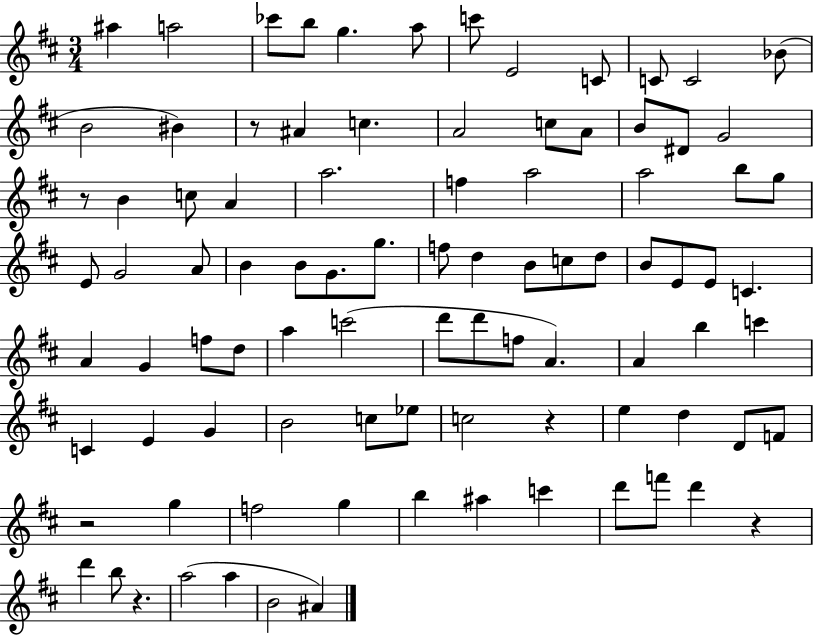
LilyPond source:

{
  \clef treble
  \numericTimeSignature
  \time 3/4
  \key d \major
  ais''4 a''2 | ces'''8 b''8 g''4. a''8 | c'''8 e'2 c'8 | c'8 c'2 bes'8( | \break b'2 bis'4) | r8 ais'4 c''4. | a'2 c''8 a'8 | b'8 dis'8 g'2 | \break r8 b'4 c''8 a'4 | a''2. | f''4 a''2 | a''2 b''8 g''8 | \break e'8 g'2 a'8 | b'4 b'8 g'8. g''8. | f''8 d''4 b'8 c''8 d''8 | b'8 e'8 e'8 c'4. | \break a'4 g'4 f''8 d''8 | a''4 c'''2( | d'''8 d'''8 f''8 a'4.) | a'4 b''4 c'''4 | \break c'4 e'4 g'4 | b'2 c''8 ees''8 | c''2 r4 | e''4 d''4 d'8 f'8 | \break r2 g''4 | f''2 g''4 | b''4 ais''4 c'''4 | d'''8 f'''8 d'''4 r4 | \break d'''4 b''8 r4. | a''2( a''4 | b'2 ais'4) | \bar "|."
}